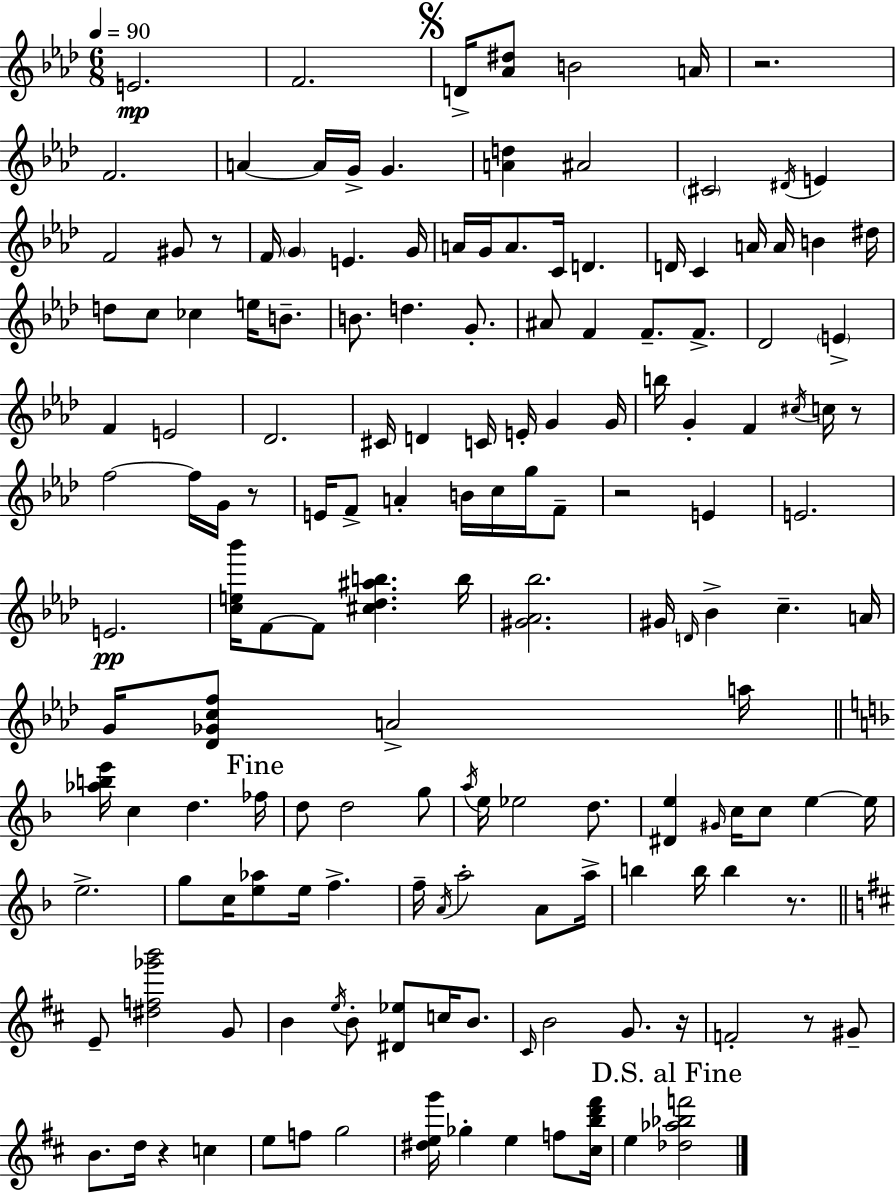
X:1
T:
M:6/8
L:1/8
Q:1/4=90
K:Fm
!mp!=E6 | F6 !segno!| !accent!=D/2 [A^d] =B4 =A/2 | z6 |
F6 | =A2- =A/2 !accent!G/2 G3 | [=A=d]2 ^A4 | ^C4 {/^D/2} =E2 |
F4 ^G z | F/2 G2 =E3 G/2 | =A/2 G/2 =A3/2 C/2 =D3 | =D/2 C2 =A/2 =A/2 =B2 ^d/2 |
=d c _c2 =e/2 !tenuto!=B3/2 | =B3/2 =d3 .G3/2 | ^A F2 !tenuto!F3/2 !accent!F3/2 | D4 !accent!=E2 |
F2 =E4 | D6 | ^C/2 =D2 =C/2 .=E/2 G2 G/2 | =b/2 .G2 F2 {/^c/2} =c/2 z |
f4- f/2 G/2 z | =E/2 !accent!F .=A2 =B/2 c/2 g/2 !tenuto!F | z4 =E2 | =E6 |
!pp!=E6 | [c=eb']/2 F- F [^cd^a=b]3 =b/2 | [^GAb]6 | ^G/2 {=D/2} !accent!B2 !tenuto!c3 =A/2 |
G/2 [D_Gcf] !accent!=A4 =a/2 ||
K:F
[_a=be']/2 c2 d3 _f/2 "^Fine"| d d4 g | {/a/2} e/2 _e4 d3/2 | [^De]2 {^G/2} c/2 c e2- e/2 |
!accent!e6 | g c/2 [e_a] e/2 !accent!f3 | !tenuto!f/2 {/A/2} .a4 A !accent!a/2 | =b2 =b/2 =b2 z3/2 ||
K:Bm
!tenuto!E [^d=f_g'b']4 =G | B2 {/e/2} .B [^D_e] =c/2 B3/2 | {C/2} B4 G3/2 z/2 | .=F4 z !tenuto!^G |
B3/2 d/2 z2 =c2 | e =f g4 | [^deg']/2 ._g2 e2 =f [cb=d'^f']/2 | e2 [_d_a_b=f']4 "^D.S. al Fine"|]